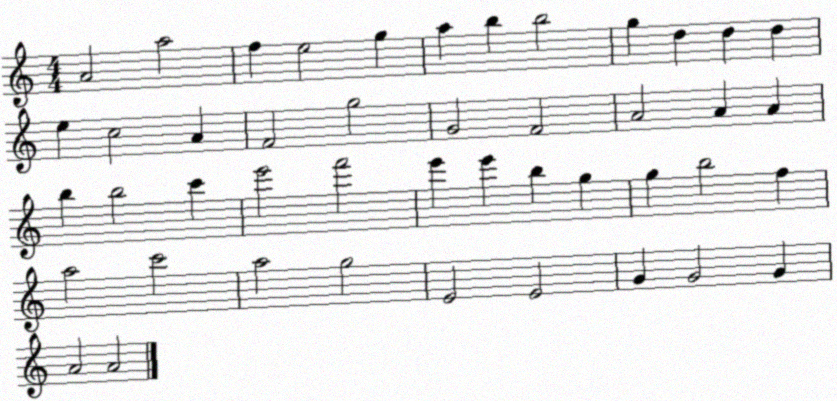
X:1
T:
M:4/4
L:1/8
K:C
A4 a4 | f2 e4 g2 | a2 b2 b4 | g2 d2 d2 d2 |
e2 c4 A2 | F4 g4 | G4 F4 | A4 A2 A2 |
b2 b4 c'2 | e'4 f'4 | e'2 e'2 b2 g2 | g2 b4 f2 |
a4 c'4 | a4 g4 | E4 E4 | G2 G4 G2 |
A4 A4 |]